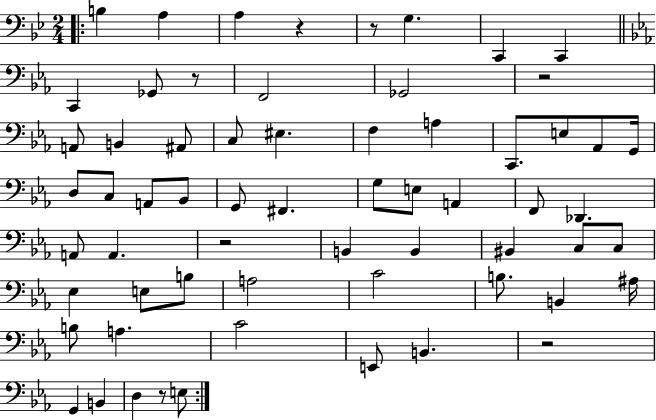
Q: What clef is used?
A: bass